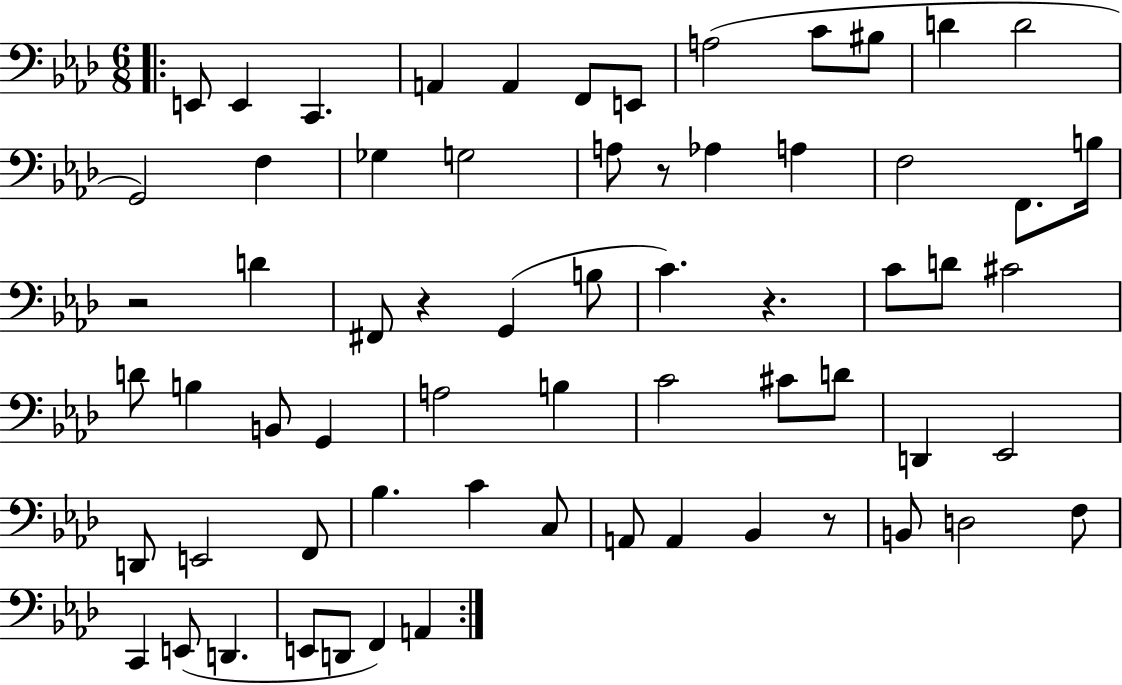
E2/e E2/q C2/q. A2/q A2/q F2/e E2/e A3/h C4/e B#3/e D4/q D4/h G2/h F3/q Gb3/q G3/h A3/e R/e Ab3/q A3/q F3/h F2/e. B3/s R/h D4/q F#2/e R/q G2/q B3/e C4/q. R/q. C4/e D4/e C#4/h D4/e B3/q B2/e G2/q A3/h B3/q C4/h C#4/e D4/e D2/q Eb2/h D2/e E2/h F2/e Bb3/q. C4/q C3/e A2/e A2/q Bb2/q R/e B2/e D3/h F3/e C2/q E2/e D2/q. E2/e D2/e F2/q A2/q